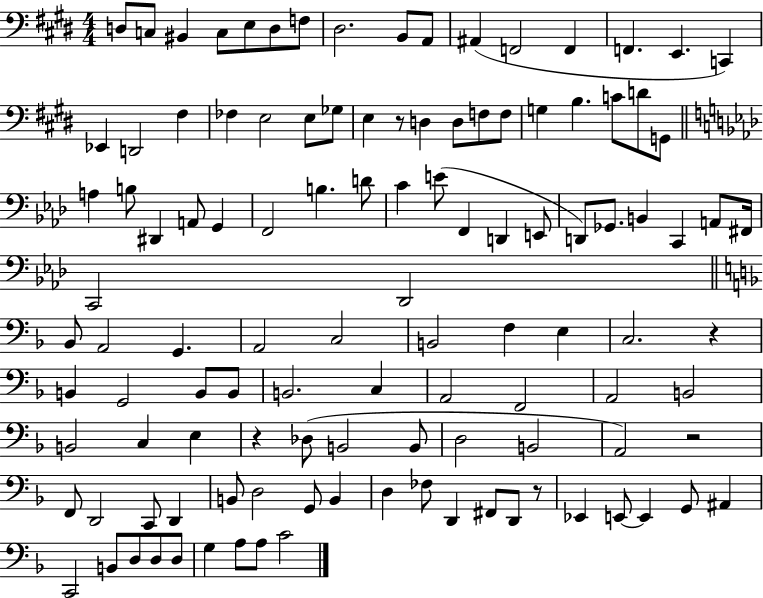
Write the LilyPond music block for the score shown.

{
  \clef bass
  \numericTimeSignature
  \time 4/4
  \key e \major
  d8 c8 bis,4 c8 e8 d8 f8 | dis2. b,8 a,8 | ais,4( f,2 f,4 | f,4. e,4. c,4) | \break ees,4 d,2 fis4 | fes4 e2 e8 ges8 | e4 r8 d4 d8 f8 f8 | g4 b4. c'8 d'8 g,8 | \break \bar "||" \break \key f \minor a4 b8 dis,4 a,8 g,4 | f,2 b4. d'8 | c'4 e'8( f,4 d,4 e,8 | d,8) ges,8. b,4 c,4 a,8 fis,16 | \break c,2 des,2 | \bar "||" \break \key f \major bes,8 a,2 g,4. | a,2 c2 | b,2 f4 e4 | c2. r4 | \break b,4 g,2 b,8 b,8 | b,2. c4 | a,2 f,2 | a,2 b,2 | \break b,2 c4 e4 | r4 des8( b,2 b,8 | d2 b,2 | a,2) r2 | \break f,8 d,2 c,8 d,4 | b,8 d2 g,8 b,4 | d4 fes8 d,4 fis,8 d,8 r8 | ees,4 e,8~ e,4 g,8 ais,4 | \break c,2 b,8 d8 d8 d8 | g4 a8 a8 c'2 | \bar "|."
}